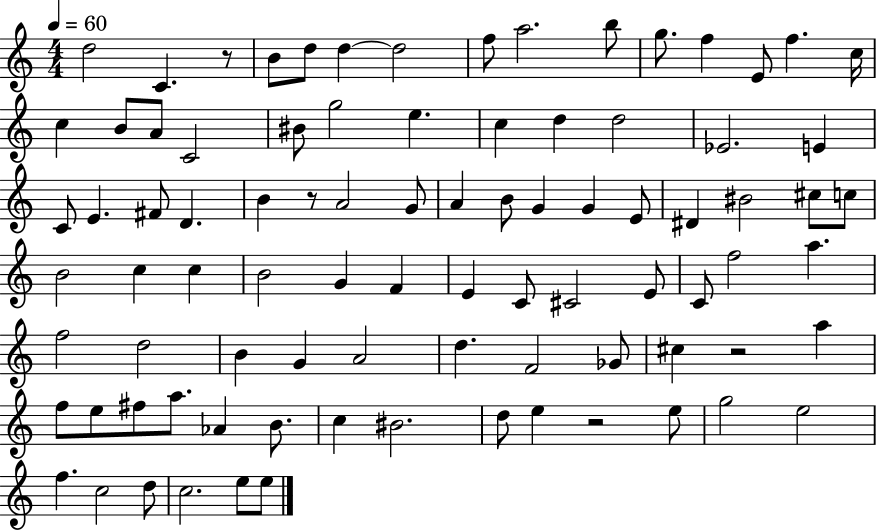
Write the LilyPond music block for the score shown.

{
  \clef treble
  \numericTimeSignature
  \time 4/4
  \key c \major
  \tempo 4 = 60
  d''2 c'4. r8 | b'8 d''8 d''4~ d''2 | f''8 a''2. b''8 | g''8. f''4 e'8 f''4. c''16 | \break c''4 b'8 a'8 c'2 | bis'8 g''2 e''4. | c''4 d''4 d''2 | ees'2. e'4 | \break c'8 e'4. fis'8 d'4. | b'4 r8 a'2 g'8 | a'4 b'8 g'4 g'4 e'8 | dis'4 bis'2 cis''8 c''8 | \break b'2 c''4 c''4 | b'2 g'4 f'4 | e'4 c'8 cis'2 e'8 | c'8 f''2 a''4. | \break f''2 d''2 | b'4 g'4 a'2 | d''4. f'2 ges'8 | cis''4 r2 a''4 | \break f''8 e''8 fis''8 a''8. aes'4 b'8. | c''4 bis'2. | d''8 e''4 r2 e''8 | g''2 e''2 | \break f''4. c''2 d''8 | c''2. e''8 e''8 | \bar "|."
}